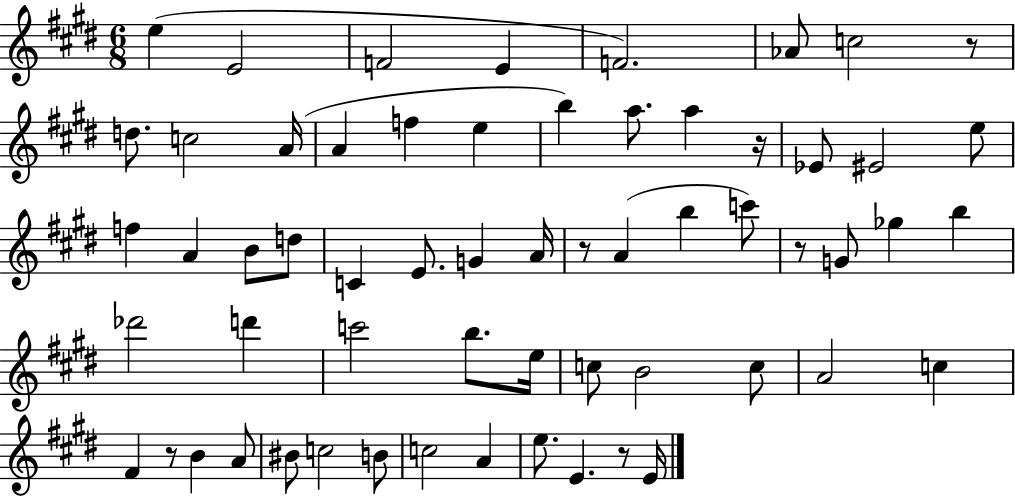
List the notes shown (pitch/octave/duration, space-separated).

E5/q E4/h F4/h E4/q F4/h. Ab4/e C5/h R/e D5/e. C5/h A4/s A4/q F5/q E5/q B5/q A5/e. A5/q R/s Eb4/e E#4/h E5/e F5/q A4/q B4/e D5/e C4/q E4/e. G4/q A4/s R/e A4/q B5/q C6/e R/e G4/e Gb5/q B5/q Db6/h D6/q C6/h B5/e. E5/s C5/e B4/h C5/e A4/h C5/q F#4/q R/e B4/q A4/e B#4/e C5/h B4/e C5/h A4/q E5/e. E4/q. R/e E4/s